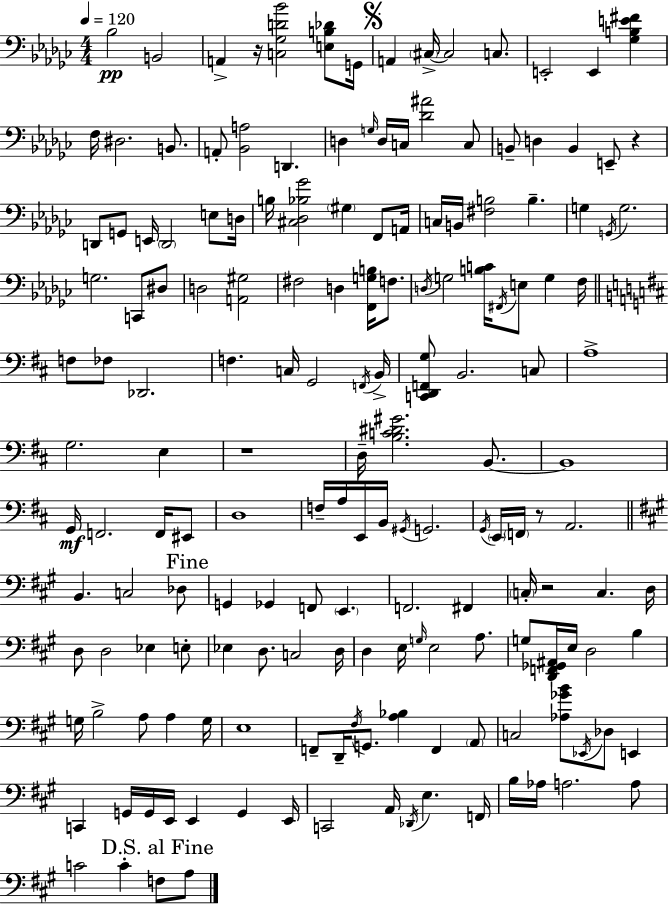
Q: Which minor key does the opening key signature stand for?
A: Eb minor